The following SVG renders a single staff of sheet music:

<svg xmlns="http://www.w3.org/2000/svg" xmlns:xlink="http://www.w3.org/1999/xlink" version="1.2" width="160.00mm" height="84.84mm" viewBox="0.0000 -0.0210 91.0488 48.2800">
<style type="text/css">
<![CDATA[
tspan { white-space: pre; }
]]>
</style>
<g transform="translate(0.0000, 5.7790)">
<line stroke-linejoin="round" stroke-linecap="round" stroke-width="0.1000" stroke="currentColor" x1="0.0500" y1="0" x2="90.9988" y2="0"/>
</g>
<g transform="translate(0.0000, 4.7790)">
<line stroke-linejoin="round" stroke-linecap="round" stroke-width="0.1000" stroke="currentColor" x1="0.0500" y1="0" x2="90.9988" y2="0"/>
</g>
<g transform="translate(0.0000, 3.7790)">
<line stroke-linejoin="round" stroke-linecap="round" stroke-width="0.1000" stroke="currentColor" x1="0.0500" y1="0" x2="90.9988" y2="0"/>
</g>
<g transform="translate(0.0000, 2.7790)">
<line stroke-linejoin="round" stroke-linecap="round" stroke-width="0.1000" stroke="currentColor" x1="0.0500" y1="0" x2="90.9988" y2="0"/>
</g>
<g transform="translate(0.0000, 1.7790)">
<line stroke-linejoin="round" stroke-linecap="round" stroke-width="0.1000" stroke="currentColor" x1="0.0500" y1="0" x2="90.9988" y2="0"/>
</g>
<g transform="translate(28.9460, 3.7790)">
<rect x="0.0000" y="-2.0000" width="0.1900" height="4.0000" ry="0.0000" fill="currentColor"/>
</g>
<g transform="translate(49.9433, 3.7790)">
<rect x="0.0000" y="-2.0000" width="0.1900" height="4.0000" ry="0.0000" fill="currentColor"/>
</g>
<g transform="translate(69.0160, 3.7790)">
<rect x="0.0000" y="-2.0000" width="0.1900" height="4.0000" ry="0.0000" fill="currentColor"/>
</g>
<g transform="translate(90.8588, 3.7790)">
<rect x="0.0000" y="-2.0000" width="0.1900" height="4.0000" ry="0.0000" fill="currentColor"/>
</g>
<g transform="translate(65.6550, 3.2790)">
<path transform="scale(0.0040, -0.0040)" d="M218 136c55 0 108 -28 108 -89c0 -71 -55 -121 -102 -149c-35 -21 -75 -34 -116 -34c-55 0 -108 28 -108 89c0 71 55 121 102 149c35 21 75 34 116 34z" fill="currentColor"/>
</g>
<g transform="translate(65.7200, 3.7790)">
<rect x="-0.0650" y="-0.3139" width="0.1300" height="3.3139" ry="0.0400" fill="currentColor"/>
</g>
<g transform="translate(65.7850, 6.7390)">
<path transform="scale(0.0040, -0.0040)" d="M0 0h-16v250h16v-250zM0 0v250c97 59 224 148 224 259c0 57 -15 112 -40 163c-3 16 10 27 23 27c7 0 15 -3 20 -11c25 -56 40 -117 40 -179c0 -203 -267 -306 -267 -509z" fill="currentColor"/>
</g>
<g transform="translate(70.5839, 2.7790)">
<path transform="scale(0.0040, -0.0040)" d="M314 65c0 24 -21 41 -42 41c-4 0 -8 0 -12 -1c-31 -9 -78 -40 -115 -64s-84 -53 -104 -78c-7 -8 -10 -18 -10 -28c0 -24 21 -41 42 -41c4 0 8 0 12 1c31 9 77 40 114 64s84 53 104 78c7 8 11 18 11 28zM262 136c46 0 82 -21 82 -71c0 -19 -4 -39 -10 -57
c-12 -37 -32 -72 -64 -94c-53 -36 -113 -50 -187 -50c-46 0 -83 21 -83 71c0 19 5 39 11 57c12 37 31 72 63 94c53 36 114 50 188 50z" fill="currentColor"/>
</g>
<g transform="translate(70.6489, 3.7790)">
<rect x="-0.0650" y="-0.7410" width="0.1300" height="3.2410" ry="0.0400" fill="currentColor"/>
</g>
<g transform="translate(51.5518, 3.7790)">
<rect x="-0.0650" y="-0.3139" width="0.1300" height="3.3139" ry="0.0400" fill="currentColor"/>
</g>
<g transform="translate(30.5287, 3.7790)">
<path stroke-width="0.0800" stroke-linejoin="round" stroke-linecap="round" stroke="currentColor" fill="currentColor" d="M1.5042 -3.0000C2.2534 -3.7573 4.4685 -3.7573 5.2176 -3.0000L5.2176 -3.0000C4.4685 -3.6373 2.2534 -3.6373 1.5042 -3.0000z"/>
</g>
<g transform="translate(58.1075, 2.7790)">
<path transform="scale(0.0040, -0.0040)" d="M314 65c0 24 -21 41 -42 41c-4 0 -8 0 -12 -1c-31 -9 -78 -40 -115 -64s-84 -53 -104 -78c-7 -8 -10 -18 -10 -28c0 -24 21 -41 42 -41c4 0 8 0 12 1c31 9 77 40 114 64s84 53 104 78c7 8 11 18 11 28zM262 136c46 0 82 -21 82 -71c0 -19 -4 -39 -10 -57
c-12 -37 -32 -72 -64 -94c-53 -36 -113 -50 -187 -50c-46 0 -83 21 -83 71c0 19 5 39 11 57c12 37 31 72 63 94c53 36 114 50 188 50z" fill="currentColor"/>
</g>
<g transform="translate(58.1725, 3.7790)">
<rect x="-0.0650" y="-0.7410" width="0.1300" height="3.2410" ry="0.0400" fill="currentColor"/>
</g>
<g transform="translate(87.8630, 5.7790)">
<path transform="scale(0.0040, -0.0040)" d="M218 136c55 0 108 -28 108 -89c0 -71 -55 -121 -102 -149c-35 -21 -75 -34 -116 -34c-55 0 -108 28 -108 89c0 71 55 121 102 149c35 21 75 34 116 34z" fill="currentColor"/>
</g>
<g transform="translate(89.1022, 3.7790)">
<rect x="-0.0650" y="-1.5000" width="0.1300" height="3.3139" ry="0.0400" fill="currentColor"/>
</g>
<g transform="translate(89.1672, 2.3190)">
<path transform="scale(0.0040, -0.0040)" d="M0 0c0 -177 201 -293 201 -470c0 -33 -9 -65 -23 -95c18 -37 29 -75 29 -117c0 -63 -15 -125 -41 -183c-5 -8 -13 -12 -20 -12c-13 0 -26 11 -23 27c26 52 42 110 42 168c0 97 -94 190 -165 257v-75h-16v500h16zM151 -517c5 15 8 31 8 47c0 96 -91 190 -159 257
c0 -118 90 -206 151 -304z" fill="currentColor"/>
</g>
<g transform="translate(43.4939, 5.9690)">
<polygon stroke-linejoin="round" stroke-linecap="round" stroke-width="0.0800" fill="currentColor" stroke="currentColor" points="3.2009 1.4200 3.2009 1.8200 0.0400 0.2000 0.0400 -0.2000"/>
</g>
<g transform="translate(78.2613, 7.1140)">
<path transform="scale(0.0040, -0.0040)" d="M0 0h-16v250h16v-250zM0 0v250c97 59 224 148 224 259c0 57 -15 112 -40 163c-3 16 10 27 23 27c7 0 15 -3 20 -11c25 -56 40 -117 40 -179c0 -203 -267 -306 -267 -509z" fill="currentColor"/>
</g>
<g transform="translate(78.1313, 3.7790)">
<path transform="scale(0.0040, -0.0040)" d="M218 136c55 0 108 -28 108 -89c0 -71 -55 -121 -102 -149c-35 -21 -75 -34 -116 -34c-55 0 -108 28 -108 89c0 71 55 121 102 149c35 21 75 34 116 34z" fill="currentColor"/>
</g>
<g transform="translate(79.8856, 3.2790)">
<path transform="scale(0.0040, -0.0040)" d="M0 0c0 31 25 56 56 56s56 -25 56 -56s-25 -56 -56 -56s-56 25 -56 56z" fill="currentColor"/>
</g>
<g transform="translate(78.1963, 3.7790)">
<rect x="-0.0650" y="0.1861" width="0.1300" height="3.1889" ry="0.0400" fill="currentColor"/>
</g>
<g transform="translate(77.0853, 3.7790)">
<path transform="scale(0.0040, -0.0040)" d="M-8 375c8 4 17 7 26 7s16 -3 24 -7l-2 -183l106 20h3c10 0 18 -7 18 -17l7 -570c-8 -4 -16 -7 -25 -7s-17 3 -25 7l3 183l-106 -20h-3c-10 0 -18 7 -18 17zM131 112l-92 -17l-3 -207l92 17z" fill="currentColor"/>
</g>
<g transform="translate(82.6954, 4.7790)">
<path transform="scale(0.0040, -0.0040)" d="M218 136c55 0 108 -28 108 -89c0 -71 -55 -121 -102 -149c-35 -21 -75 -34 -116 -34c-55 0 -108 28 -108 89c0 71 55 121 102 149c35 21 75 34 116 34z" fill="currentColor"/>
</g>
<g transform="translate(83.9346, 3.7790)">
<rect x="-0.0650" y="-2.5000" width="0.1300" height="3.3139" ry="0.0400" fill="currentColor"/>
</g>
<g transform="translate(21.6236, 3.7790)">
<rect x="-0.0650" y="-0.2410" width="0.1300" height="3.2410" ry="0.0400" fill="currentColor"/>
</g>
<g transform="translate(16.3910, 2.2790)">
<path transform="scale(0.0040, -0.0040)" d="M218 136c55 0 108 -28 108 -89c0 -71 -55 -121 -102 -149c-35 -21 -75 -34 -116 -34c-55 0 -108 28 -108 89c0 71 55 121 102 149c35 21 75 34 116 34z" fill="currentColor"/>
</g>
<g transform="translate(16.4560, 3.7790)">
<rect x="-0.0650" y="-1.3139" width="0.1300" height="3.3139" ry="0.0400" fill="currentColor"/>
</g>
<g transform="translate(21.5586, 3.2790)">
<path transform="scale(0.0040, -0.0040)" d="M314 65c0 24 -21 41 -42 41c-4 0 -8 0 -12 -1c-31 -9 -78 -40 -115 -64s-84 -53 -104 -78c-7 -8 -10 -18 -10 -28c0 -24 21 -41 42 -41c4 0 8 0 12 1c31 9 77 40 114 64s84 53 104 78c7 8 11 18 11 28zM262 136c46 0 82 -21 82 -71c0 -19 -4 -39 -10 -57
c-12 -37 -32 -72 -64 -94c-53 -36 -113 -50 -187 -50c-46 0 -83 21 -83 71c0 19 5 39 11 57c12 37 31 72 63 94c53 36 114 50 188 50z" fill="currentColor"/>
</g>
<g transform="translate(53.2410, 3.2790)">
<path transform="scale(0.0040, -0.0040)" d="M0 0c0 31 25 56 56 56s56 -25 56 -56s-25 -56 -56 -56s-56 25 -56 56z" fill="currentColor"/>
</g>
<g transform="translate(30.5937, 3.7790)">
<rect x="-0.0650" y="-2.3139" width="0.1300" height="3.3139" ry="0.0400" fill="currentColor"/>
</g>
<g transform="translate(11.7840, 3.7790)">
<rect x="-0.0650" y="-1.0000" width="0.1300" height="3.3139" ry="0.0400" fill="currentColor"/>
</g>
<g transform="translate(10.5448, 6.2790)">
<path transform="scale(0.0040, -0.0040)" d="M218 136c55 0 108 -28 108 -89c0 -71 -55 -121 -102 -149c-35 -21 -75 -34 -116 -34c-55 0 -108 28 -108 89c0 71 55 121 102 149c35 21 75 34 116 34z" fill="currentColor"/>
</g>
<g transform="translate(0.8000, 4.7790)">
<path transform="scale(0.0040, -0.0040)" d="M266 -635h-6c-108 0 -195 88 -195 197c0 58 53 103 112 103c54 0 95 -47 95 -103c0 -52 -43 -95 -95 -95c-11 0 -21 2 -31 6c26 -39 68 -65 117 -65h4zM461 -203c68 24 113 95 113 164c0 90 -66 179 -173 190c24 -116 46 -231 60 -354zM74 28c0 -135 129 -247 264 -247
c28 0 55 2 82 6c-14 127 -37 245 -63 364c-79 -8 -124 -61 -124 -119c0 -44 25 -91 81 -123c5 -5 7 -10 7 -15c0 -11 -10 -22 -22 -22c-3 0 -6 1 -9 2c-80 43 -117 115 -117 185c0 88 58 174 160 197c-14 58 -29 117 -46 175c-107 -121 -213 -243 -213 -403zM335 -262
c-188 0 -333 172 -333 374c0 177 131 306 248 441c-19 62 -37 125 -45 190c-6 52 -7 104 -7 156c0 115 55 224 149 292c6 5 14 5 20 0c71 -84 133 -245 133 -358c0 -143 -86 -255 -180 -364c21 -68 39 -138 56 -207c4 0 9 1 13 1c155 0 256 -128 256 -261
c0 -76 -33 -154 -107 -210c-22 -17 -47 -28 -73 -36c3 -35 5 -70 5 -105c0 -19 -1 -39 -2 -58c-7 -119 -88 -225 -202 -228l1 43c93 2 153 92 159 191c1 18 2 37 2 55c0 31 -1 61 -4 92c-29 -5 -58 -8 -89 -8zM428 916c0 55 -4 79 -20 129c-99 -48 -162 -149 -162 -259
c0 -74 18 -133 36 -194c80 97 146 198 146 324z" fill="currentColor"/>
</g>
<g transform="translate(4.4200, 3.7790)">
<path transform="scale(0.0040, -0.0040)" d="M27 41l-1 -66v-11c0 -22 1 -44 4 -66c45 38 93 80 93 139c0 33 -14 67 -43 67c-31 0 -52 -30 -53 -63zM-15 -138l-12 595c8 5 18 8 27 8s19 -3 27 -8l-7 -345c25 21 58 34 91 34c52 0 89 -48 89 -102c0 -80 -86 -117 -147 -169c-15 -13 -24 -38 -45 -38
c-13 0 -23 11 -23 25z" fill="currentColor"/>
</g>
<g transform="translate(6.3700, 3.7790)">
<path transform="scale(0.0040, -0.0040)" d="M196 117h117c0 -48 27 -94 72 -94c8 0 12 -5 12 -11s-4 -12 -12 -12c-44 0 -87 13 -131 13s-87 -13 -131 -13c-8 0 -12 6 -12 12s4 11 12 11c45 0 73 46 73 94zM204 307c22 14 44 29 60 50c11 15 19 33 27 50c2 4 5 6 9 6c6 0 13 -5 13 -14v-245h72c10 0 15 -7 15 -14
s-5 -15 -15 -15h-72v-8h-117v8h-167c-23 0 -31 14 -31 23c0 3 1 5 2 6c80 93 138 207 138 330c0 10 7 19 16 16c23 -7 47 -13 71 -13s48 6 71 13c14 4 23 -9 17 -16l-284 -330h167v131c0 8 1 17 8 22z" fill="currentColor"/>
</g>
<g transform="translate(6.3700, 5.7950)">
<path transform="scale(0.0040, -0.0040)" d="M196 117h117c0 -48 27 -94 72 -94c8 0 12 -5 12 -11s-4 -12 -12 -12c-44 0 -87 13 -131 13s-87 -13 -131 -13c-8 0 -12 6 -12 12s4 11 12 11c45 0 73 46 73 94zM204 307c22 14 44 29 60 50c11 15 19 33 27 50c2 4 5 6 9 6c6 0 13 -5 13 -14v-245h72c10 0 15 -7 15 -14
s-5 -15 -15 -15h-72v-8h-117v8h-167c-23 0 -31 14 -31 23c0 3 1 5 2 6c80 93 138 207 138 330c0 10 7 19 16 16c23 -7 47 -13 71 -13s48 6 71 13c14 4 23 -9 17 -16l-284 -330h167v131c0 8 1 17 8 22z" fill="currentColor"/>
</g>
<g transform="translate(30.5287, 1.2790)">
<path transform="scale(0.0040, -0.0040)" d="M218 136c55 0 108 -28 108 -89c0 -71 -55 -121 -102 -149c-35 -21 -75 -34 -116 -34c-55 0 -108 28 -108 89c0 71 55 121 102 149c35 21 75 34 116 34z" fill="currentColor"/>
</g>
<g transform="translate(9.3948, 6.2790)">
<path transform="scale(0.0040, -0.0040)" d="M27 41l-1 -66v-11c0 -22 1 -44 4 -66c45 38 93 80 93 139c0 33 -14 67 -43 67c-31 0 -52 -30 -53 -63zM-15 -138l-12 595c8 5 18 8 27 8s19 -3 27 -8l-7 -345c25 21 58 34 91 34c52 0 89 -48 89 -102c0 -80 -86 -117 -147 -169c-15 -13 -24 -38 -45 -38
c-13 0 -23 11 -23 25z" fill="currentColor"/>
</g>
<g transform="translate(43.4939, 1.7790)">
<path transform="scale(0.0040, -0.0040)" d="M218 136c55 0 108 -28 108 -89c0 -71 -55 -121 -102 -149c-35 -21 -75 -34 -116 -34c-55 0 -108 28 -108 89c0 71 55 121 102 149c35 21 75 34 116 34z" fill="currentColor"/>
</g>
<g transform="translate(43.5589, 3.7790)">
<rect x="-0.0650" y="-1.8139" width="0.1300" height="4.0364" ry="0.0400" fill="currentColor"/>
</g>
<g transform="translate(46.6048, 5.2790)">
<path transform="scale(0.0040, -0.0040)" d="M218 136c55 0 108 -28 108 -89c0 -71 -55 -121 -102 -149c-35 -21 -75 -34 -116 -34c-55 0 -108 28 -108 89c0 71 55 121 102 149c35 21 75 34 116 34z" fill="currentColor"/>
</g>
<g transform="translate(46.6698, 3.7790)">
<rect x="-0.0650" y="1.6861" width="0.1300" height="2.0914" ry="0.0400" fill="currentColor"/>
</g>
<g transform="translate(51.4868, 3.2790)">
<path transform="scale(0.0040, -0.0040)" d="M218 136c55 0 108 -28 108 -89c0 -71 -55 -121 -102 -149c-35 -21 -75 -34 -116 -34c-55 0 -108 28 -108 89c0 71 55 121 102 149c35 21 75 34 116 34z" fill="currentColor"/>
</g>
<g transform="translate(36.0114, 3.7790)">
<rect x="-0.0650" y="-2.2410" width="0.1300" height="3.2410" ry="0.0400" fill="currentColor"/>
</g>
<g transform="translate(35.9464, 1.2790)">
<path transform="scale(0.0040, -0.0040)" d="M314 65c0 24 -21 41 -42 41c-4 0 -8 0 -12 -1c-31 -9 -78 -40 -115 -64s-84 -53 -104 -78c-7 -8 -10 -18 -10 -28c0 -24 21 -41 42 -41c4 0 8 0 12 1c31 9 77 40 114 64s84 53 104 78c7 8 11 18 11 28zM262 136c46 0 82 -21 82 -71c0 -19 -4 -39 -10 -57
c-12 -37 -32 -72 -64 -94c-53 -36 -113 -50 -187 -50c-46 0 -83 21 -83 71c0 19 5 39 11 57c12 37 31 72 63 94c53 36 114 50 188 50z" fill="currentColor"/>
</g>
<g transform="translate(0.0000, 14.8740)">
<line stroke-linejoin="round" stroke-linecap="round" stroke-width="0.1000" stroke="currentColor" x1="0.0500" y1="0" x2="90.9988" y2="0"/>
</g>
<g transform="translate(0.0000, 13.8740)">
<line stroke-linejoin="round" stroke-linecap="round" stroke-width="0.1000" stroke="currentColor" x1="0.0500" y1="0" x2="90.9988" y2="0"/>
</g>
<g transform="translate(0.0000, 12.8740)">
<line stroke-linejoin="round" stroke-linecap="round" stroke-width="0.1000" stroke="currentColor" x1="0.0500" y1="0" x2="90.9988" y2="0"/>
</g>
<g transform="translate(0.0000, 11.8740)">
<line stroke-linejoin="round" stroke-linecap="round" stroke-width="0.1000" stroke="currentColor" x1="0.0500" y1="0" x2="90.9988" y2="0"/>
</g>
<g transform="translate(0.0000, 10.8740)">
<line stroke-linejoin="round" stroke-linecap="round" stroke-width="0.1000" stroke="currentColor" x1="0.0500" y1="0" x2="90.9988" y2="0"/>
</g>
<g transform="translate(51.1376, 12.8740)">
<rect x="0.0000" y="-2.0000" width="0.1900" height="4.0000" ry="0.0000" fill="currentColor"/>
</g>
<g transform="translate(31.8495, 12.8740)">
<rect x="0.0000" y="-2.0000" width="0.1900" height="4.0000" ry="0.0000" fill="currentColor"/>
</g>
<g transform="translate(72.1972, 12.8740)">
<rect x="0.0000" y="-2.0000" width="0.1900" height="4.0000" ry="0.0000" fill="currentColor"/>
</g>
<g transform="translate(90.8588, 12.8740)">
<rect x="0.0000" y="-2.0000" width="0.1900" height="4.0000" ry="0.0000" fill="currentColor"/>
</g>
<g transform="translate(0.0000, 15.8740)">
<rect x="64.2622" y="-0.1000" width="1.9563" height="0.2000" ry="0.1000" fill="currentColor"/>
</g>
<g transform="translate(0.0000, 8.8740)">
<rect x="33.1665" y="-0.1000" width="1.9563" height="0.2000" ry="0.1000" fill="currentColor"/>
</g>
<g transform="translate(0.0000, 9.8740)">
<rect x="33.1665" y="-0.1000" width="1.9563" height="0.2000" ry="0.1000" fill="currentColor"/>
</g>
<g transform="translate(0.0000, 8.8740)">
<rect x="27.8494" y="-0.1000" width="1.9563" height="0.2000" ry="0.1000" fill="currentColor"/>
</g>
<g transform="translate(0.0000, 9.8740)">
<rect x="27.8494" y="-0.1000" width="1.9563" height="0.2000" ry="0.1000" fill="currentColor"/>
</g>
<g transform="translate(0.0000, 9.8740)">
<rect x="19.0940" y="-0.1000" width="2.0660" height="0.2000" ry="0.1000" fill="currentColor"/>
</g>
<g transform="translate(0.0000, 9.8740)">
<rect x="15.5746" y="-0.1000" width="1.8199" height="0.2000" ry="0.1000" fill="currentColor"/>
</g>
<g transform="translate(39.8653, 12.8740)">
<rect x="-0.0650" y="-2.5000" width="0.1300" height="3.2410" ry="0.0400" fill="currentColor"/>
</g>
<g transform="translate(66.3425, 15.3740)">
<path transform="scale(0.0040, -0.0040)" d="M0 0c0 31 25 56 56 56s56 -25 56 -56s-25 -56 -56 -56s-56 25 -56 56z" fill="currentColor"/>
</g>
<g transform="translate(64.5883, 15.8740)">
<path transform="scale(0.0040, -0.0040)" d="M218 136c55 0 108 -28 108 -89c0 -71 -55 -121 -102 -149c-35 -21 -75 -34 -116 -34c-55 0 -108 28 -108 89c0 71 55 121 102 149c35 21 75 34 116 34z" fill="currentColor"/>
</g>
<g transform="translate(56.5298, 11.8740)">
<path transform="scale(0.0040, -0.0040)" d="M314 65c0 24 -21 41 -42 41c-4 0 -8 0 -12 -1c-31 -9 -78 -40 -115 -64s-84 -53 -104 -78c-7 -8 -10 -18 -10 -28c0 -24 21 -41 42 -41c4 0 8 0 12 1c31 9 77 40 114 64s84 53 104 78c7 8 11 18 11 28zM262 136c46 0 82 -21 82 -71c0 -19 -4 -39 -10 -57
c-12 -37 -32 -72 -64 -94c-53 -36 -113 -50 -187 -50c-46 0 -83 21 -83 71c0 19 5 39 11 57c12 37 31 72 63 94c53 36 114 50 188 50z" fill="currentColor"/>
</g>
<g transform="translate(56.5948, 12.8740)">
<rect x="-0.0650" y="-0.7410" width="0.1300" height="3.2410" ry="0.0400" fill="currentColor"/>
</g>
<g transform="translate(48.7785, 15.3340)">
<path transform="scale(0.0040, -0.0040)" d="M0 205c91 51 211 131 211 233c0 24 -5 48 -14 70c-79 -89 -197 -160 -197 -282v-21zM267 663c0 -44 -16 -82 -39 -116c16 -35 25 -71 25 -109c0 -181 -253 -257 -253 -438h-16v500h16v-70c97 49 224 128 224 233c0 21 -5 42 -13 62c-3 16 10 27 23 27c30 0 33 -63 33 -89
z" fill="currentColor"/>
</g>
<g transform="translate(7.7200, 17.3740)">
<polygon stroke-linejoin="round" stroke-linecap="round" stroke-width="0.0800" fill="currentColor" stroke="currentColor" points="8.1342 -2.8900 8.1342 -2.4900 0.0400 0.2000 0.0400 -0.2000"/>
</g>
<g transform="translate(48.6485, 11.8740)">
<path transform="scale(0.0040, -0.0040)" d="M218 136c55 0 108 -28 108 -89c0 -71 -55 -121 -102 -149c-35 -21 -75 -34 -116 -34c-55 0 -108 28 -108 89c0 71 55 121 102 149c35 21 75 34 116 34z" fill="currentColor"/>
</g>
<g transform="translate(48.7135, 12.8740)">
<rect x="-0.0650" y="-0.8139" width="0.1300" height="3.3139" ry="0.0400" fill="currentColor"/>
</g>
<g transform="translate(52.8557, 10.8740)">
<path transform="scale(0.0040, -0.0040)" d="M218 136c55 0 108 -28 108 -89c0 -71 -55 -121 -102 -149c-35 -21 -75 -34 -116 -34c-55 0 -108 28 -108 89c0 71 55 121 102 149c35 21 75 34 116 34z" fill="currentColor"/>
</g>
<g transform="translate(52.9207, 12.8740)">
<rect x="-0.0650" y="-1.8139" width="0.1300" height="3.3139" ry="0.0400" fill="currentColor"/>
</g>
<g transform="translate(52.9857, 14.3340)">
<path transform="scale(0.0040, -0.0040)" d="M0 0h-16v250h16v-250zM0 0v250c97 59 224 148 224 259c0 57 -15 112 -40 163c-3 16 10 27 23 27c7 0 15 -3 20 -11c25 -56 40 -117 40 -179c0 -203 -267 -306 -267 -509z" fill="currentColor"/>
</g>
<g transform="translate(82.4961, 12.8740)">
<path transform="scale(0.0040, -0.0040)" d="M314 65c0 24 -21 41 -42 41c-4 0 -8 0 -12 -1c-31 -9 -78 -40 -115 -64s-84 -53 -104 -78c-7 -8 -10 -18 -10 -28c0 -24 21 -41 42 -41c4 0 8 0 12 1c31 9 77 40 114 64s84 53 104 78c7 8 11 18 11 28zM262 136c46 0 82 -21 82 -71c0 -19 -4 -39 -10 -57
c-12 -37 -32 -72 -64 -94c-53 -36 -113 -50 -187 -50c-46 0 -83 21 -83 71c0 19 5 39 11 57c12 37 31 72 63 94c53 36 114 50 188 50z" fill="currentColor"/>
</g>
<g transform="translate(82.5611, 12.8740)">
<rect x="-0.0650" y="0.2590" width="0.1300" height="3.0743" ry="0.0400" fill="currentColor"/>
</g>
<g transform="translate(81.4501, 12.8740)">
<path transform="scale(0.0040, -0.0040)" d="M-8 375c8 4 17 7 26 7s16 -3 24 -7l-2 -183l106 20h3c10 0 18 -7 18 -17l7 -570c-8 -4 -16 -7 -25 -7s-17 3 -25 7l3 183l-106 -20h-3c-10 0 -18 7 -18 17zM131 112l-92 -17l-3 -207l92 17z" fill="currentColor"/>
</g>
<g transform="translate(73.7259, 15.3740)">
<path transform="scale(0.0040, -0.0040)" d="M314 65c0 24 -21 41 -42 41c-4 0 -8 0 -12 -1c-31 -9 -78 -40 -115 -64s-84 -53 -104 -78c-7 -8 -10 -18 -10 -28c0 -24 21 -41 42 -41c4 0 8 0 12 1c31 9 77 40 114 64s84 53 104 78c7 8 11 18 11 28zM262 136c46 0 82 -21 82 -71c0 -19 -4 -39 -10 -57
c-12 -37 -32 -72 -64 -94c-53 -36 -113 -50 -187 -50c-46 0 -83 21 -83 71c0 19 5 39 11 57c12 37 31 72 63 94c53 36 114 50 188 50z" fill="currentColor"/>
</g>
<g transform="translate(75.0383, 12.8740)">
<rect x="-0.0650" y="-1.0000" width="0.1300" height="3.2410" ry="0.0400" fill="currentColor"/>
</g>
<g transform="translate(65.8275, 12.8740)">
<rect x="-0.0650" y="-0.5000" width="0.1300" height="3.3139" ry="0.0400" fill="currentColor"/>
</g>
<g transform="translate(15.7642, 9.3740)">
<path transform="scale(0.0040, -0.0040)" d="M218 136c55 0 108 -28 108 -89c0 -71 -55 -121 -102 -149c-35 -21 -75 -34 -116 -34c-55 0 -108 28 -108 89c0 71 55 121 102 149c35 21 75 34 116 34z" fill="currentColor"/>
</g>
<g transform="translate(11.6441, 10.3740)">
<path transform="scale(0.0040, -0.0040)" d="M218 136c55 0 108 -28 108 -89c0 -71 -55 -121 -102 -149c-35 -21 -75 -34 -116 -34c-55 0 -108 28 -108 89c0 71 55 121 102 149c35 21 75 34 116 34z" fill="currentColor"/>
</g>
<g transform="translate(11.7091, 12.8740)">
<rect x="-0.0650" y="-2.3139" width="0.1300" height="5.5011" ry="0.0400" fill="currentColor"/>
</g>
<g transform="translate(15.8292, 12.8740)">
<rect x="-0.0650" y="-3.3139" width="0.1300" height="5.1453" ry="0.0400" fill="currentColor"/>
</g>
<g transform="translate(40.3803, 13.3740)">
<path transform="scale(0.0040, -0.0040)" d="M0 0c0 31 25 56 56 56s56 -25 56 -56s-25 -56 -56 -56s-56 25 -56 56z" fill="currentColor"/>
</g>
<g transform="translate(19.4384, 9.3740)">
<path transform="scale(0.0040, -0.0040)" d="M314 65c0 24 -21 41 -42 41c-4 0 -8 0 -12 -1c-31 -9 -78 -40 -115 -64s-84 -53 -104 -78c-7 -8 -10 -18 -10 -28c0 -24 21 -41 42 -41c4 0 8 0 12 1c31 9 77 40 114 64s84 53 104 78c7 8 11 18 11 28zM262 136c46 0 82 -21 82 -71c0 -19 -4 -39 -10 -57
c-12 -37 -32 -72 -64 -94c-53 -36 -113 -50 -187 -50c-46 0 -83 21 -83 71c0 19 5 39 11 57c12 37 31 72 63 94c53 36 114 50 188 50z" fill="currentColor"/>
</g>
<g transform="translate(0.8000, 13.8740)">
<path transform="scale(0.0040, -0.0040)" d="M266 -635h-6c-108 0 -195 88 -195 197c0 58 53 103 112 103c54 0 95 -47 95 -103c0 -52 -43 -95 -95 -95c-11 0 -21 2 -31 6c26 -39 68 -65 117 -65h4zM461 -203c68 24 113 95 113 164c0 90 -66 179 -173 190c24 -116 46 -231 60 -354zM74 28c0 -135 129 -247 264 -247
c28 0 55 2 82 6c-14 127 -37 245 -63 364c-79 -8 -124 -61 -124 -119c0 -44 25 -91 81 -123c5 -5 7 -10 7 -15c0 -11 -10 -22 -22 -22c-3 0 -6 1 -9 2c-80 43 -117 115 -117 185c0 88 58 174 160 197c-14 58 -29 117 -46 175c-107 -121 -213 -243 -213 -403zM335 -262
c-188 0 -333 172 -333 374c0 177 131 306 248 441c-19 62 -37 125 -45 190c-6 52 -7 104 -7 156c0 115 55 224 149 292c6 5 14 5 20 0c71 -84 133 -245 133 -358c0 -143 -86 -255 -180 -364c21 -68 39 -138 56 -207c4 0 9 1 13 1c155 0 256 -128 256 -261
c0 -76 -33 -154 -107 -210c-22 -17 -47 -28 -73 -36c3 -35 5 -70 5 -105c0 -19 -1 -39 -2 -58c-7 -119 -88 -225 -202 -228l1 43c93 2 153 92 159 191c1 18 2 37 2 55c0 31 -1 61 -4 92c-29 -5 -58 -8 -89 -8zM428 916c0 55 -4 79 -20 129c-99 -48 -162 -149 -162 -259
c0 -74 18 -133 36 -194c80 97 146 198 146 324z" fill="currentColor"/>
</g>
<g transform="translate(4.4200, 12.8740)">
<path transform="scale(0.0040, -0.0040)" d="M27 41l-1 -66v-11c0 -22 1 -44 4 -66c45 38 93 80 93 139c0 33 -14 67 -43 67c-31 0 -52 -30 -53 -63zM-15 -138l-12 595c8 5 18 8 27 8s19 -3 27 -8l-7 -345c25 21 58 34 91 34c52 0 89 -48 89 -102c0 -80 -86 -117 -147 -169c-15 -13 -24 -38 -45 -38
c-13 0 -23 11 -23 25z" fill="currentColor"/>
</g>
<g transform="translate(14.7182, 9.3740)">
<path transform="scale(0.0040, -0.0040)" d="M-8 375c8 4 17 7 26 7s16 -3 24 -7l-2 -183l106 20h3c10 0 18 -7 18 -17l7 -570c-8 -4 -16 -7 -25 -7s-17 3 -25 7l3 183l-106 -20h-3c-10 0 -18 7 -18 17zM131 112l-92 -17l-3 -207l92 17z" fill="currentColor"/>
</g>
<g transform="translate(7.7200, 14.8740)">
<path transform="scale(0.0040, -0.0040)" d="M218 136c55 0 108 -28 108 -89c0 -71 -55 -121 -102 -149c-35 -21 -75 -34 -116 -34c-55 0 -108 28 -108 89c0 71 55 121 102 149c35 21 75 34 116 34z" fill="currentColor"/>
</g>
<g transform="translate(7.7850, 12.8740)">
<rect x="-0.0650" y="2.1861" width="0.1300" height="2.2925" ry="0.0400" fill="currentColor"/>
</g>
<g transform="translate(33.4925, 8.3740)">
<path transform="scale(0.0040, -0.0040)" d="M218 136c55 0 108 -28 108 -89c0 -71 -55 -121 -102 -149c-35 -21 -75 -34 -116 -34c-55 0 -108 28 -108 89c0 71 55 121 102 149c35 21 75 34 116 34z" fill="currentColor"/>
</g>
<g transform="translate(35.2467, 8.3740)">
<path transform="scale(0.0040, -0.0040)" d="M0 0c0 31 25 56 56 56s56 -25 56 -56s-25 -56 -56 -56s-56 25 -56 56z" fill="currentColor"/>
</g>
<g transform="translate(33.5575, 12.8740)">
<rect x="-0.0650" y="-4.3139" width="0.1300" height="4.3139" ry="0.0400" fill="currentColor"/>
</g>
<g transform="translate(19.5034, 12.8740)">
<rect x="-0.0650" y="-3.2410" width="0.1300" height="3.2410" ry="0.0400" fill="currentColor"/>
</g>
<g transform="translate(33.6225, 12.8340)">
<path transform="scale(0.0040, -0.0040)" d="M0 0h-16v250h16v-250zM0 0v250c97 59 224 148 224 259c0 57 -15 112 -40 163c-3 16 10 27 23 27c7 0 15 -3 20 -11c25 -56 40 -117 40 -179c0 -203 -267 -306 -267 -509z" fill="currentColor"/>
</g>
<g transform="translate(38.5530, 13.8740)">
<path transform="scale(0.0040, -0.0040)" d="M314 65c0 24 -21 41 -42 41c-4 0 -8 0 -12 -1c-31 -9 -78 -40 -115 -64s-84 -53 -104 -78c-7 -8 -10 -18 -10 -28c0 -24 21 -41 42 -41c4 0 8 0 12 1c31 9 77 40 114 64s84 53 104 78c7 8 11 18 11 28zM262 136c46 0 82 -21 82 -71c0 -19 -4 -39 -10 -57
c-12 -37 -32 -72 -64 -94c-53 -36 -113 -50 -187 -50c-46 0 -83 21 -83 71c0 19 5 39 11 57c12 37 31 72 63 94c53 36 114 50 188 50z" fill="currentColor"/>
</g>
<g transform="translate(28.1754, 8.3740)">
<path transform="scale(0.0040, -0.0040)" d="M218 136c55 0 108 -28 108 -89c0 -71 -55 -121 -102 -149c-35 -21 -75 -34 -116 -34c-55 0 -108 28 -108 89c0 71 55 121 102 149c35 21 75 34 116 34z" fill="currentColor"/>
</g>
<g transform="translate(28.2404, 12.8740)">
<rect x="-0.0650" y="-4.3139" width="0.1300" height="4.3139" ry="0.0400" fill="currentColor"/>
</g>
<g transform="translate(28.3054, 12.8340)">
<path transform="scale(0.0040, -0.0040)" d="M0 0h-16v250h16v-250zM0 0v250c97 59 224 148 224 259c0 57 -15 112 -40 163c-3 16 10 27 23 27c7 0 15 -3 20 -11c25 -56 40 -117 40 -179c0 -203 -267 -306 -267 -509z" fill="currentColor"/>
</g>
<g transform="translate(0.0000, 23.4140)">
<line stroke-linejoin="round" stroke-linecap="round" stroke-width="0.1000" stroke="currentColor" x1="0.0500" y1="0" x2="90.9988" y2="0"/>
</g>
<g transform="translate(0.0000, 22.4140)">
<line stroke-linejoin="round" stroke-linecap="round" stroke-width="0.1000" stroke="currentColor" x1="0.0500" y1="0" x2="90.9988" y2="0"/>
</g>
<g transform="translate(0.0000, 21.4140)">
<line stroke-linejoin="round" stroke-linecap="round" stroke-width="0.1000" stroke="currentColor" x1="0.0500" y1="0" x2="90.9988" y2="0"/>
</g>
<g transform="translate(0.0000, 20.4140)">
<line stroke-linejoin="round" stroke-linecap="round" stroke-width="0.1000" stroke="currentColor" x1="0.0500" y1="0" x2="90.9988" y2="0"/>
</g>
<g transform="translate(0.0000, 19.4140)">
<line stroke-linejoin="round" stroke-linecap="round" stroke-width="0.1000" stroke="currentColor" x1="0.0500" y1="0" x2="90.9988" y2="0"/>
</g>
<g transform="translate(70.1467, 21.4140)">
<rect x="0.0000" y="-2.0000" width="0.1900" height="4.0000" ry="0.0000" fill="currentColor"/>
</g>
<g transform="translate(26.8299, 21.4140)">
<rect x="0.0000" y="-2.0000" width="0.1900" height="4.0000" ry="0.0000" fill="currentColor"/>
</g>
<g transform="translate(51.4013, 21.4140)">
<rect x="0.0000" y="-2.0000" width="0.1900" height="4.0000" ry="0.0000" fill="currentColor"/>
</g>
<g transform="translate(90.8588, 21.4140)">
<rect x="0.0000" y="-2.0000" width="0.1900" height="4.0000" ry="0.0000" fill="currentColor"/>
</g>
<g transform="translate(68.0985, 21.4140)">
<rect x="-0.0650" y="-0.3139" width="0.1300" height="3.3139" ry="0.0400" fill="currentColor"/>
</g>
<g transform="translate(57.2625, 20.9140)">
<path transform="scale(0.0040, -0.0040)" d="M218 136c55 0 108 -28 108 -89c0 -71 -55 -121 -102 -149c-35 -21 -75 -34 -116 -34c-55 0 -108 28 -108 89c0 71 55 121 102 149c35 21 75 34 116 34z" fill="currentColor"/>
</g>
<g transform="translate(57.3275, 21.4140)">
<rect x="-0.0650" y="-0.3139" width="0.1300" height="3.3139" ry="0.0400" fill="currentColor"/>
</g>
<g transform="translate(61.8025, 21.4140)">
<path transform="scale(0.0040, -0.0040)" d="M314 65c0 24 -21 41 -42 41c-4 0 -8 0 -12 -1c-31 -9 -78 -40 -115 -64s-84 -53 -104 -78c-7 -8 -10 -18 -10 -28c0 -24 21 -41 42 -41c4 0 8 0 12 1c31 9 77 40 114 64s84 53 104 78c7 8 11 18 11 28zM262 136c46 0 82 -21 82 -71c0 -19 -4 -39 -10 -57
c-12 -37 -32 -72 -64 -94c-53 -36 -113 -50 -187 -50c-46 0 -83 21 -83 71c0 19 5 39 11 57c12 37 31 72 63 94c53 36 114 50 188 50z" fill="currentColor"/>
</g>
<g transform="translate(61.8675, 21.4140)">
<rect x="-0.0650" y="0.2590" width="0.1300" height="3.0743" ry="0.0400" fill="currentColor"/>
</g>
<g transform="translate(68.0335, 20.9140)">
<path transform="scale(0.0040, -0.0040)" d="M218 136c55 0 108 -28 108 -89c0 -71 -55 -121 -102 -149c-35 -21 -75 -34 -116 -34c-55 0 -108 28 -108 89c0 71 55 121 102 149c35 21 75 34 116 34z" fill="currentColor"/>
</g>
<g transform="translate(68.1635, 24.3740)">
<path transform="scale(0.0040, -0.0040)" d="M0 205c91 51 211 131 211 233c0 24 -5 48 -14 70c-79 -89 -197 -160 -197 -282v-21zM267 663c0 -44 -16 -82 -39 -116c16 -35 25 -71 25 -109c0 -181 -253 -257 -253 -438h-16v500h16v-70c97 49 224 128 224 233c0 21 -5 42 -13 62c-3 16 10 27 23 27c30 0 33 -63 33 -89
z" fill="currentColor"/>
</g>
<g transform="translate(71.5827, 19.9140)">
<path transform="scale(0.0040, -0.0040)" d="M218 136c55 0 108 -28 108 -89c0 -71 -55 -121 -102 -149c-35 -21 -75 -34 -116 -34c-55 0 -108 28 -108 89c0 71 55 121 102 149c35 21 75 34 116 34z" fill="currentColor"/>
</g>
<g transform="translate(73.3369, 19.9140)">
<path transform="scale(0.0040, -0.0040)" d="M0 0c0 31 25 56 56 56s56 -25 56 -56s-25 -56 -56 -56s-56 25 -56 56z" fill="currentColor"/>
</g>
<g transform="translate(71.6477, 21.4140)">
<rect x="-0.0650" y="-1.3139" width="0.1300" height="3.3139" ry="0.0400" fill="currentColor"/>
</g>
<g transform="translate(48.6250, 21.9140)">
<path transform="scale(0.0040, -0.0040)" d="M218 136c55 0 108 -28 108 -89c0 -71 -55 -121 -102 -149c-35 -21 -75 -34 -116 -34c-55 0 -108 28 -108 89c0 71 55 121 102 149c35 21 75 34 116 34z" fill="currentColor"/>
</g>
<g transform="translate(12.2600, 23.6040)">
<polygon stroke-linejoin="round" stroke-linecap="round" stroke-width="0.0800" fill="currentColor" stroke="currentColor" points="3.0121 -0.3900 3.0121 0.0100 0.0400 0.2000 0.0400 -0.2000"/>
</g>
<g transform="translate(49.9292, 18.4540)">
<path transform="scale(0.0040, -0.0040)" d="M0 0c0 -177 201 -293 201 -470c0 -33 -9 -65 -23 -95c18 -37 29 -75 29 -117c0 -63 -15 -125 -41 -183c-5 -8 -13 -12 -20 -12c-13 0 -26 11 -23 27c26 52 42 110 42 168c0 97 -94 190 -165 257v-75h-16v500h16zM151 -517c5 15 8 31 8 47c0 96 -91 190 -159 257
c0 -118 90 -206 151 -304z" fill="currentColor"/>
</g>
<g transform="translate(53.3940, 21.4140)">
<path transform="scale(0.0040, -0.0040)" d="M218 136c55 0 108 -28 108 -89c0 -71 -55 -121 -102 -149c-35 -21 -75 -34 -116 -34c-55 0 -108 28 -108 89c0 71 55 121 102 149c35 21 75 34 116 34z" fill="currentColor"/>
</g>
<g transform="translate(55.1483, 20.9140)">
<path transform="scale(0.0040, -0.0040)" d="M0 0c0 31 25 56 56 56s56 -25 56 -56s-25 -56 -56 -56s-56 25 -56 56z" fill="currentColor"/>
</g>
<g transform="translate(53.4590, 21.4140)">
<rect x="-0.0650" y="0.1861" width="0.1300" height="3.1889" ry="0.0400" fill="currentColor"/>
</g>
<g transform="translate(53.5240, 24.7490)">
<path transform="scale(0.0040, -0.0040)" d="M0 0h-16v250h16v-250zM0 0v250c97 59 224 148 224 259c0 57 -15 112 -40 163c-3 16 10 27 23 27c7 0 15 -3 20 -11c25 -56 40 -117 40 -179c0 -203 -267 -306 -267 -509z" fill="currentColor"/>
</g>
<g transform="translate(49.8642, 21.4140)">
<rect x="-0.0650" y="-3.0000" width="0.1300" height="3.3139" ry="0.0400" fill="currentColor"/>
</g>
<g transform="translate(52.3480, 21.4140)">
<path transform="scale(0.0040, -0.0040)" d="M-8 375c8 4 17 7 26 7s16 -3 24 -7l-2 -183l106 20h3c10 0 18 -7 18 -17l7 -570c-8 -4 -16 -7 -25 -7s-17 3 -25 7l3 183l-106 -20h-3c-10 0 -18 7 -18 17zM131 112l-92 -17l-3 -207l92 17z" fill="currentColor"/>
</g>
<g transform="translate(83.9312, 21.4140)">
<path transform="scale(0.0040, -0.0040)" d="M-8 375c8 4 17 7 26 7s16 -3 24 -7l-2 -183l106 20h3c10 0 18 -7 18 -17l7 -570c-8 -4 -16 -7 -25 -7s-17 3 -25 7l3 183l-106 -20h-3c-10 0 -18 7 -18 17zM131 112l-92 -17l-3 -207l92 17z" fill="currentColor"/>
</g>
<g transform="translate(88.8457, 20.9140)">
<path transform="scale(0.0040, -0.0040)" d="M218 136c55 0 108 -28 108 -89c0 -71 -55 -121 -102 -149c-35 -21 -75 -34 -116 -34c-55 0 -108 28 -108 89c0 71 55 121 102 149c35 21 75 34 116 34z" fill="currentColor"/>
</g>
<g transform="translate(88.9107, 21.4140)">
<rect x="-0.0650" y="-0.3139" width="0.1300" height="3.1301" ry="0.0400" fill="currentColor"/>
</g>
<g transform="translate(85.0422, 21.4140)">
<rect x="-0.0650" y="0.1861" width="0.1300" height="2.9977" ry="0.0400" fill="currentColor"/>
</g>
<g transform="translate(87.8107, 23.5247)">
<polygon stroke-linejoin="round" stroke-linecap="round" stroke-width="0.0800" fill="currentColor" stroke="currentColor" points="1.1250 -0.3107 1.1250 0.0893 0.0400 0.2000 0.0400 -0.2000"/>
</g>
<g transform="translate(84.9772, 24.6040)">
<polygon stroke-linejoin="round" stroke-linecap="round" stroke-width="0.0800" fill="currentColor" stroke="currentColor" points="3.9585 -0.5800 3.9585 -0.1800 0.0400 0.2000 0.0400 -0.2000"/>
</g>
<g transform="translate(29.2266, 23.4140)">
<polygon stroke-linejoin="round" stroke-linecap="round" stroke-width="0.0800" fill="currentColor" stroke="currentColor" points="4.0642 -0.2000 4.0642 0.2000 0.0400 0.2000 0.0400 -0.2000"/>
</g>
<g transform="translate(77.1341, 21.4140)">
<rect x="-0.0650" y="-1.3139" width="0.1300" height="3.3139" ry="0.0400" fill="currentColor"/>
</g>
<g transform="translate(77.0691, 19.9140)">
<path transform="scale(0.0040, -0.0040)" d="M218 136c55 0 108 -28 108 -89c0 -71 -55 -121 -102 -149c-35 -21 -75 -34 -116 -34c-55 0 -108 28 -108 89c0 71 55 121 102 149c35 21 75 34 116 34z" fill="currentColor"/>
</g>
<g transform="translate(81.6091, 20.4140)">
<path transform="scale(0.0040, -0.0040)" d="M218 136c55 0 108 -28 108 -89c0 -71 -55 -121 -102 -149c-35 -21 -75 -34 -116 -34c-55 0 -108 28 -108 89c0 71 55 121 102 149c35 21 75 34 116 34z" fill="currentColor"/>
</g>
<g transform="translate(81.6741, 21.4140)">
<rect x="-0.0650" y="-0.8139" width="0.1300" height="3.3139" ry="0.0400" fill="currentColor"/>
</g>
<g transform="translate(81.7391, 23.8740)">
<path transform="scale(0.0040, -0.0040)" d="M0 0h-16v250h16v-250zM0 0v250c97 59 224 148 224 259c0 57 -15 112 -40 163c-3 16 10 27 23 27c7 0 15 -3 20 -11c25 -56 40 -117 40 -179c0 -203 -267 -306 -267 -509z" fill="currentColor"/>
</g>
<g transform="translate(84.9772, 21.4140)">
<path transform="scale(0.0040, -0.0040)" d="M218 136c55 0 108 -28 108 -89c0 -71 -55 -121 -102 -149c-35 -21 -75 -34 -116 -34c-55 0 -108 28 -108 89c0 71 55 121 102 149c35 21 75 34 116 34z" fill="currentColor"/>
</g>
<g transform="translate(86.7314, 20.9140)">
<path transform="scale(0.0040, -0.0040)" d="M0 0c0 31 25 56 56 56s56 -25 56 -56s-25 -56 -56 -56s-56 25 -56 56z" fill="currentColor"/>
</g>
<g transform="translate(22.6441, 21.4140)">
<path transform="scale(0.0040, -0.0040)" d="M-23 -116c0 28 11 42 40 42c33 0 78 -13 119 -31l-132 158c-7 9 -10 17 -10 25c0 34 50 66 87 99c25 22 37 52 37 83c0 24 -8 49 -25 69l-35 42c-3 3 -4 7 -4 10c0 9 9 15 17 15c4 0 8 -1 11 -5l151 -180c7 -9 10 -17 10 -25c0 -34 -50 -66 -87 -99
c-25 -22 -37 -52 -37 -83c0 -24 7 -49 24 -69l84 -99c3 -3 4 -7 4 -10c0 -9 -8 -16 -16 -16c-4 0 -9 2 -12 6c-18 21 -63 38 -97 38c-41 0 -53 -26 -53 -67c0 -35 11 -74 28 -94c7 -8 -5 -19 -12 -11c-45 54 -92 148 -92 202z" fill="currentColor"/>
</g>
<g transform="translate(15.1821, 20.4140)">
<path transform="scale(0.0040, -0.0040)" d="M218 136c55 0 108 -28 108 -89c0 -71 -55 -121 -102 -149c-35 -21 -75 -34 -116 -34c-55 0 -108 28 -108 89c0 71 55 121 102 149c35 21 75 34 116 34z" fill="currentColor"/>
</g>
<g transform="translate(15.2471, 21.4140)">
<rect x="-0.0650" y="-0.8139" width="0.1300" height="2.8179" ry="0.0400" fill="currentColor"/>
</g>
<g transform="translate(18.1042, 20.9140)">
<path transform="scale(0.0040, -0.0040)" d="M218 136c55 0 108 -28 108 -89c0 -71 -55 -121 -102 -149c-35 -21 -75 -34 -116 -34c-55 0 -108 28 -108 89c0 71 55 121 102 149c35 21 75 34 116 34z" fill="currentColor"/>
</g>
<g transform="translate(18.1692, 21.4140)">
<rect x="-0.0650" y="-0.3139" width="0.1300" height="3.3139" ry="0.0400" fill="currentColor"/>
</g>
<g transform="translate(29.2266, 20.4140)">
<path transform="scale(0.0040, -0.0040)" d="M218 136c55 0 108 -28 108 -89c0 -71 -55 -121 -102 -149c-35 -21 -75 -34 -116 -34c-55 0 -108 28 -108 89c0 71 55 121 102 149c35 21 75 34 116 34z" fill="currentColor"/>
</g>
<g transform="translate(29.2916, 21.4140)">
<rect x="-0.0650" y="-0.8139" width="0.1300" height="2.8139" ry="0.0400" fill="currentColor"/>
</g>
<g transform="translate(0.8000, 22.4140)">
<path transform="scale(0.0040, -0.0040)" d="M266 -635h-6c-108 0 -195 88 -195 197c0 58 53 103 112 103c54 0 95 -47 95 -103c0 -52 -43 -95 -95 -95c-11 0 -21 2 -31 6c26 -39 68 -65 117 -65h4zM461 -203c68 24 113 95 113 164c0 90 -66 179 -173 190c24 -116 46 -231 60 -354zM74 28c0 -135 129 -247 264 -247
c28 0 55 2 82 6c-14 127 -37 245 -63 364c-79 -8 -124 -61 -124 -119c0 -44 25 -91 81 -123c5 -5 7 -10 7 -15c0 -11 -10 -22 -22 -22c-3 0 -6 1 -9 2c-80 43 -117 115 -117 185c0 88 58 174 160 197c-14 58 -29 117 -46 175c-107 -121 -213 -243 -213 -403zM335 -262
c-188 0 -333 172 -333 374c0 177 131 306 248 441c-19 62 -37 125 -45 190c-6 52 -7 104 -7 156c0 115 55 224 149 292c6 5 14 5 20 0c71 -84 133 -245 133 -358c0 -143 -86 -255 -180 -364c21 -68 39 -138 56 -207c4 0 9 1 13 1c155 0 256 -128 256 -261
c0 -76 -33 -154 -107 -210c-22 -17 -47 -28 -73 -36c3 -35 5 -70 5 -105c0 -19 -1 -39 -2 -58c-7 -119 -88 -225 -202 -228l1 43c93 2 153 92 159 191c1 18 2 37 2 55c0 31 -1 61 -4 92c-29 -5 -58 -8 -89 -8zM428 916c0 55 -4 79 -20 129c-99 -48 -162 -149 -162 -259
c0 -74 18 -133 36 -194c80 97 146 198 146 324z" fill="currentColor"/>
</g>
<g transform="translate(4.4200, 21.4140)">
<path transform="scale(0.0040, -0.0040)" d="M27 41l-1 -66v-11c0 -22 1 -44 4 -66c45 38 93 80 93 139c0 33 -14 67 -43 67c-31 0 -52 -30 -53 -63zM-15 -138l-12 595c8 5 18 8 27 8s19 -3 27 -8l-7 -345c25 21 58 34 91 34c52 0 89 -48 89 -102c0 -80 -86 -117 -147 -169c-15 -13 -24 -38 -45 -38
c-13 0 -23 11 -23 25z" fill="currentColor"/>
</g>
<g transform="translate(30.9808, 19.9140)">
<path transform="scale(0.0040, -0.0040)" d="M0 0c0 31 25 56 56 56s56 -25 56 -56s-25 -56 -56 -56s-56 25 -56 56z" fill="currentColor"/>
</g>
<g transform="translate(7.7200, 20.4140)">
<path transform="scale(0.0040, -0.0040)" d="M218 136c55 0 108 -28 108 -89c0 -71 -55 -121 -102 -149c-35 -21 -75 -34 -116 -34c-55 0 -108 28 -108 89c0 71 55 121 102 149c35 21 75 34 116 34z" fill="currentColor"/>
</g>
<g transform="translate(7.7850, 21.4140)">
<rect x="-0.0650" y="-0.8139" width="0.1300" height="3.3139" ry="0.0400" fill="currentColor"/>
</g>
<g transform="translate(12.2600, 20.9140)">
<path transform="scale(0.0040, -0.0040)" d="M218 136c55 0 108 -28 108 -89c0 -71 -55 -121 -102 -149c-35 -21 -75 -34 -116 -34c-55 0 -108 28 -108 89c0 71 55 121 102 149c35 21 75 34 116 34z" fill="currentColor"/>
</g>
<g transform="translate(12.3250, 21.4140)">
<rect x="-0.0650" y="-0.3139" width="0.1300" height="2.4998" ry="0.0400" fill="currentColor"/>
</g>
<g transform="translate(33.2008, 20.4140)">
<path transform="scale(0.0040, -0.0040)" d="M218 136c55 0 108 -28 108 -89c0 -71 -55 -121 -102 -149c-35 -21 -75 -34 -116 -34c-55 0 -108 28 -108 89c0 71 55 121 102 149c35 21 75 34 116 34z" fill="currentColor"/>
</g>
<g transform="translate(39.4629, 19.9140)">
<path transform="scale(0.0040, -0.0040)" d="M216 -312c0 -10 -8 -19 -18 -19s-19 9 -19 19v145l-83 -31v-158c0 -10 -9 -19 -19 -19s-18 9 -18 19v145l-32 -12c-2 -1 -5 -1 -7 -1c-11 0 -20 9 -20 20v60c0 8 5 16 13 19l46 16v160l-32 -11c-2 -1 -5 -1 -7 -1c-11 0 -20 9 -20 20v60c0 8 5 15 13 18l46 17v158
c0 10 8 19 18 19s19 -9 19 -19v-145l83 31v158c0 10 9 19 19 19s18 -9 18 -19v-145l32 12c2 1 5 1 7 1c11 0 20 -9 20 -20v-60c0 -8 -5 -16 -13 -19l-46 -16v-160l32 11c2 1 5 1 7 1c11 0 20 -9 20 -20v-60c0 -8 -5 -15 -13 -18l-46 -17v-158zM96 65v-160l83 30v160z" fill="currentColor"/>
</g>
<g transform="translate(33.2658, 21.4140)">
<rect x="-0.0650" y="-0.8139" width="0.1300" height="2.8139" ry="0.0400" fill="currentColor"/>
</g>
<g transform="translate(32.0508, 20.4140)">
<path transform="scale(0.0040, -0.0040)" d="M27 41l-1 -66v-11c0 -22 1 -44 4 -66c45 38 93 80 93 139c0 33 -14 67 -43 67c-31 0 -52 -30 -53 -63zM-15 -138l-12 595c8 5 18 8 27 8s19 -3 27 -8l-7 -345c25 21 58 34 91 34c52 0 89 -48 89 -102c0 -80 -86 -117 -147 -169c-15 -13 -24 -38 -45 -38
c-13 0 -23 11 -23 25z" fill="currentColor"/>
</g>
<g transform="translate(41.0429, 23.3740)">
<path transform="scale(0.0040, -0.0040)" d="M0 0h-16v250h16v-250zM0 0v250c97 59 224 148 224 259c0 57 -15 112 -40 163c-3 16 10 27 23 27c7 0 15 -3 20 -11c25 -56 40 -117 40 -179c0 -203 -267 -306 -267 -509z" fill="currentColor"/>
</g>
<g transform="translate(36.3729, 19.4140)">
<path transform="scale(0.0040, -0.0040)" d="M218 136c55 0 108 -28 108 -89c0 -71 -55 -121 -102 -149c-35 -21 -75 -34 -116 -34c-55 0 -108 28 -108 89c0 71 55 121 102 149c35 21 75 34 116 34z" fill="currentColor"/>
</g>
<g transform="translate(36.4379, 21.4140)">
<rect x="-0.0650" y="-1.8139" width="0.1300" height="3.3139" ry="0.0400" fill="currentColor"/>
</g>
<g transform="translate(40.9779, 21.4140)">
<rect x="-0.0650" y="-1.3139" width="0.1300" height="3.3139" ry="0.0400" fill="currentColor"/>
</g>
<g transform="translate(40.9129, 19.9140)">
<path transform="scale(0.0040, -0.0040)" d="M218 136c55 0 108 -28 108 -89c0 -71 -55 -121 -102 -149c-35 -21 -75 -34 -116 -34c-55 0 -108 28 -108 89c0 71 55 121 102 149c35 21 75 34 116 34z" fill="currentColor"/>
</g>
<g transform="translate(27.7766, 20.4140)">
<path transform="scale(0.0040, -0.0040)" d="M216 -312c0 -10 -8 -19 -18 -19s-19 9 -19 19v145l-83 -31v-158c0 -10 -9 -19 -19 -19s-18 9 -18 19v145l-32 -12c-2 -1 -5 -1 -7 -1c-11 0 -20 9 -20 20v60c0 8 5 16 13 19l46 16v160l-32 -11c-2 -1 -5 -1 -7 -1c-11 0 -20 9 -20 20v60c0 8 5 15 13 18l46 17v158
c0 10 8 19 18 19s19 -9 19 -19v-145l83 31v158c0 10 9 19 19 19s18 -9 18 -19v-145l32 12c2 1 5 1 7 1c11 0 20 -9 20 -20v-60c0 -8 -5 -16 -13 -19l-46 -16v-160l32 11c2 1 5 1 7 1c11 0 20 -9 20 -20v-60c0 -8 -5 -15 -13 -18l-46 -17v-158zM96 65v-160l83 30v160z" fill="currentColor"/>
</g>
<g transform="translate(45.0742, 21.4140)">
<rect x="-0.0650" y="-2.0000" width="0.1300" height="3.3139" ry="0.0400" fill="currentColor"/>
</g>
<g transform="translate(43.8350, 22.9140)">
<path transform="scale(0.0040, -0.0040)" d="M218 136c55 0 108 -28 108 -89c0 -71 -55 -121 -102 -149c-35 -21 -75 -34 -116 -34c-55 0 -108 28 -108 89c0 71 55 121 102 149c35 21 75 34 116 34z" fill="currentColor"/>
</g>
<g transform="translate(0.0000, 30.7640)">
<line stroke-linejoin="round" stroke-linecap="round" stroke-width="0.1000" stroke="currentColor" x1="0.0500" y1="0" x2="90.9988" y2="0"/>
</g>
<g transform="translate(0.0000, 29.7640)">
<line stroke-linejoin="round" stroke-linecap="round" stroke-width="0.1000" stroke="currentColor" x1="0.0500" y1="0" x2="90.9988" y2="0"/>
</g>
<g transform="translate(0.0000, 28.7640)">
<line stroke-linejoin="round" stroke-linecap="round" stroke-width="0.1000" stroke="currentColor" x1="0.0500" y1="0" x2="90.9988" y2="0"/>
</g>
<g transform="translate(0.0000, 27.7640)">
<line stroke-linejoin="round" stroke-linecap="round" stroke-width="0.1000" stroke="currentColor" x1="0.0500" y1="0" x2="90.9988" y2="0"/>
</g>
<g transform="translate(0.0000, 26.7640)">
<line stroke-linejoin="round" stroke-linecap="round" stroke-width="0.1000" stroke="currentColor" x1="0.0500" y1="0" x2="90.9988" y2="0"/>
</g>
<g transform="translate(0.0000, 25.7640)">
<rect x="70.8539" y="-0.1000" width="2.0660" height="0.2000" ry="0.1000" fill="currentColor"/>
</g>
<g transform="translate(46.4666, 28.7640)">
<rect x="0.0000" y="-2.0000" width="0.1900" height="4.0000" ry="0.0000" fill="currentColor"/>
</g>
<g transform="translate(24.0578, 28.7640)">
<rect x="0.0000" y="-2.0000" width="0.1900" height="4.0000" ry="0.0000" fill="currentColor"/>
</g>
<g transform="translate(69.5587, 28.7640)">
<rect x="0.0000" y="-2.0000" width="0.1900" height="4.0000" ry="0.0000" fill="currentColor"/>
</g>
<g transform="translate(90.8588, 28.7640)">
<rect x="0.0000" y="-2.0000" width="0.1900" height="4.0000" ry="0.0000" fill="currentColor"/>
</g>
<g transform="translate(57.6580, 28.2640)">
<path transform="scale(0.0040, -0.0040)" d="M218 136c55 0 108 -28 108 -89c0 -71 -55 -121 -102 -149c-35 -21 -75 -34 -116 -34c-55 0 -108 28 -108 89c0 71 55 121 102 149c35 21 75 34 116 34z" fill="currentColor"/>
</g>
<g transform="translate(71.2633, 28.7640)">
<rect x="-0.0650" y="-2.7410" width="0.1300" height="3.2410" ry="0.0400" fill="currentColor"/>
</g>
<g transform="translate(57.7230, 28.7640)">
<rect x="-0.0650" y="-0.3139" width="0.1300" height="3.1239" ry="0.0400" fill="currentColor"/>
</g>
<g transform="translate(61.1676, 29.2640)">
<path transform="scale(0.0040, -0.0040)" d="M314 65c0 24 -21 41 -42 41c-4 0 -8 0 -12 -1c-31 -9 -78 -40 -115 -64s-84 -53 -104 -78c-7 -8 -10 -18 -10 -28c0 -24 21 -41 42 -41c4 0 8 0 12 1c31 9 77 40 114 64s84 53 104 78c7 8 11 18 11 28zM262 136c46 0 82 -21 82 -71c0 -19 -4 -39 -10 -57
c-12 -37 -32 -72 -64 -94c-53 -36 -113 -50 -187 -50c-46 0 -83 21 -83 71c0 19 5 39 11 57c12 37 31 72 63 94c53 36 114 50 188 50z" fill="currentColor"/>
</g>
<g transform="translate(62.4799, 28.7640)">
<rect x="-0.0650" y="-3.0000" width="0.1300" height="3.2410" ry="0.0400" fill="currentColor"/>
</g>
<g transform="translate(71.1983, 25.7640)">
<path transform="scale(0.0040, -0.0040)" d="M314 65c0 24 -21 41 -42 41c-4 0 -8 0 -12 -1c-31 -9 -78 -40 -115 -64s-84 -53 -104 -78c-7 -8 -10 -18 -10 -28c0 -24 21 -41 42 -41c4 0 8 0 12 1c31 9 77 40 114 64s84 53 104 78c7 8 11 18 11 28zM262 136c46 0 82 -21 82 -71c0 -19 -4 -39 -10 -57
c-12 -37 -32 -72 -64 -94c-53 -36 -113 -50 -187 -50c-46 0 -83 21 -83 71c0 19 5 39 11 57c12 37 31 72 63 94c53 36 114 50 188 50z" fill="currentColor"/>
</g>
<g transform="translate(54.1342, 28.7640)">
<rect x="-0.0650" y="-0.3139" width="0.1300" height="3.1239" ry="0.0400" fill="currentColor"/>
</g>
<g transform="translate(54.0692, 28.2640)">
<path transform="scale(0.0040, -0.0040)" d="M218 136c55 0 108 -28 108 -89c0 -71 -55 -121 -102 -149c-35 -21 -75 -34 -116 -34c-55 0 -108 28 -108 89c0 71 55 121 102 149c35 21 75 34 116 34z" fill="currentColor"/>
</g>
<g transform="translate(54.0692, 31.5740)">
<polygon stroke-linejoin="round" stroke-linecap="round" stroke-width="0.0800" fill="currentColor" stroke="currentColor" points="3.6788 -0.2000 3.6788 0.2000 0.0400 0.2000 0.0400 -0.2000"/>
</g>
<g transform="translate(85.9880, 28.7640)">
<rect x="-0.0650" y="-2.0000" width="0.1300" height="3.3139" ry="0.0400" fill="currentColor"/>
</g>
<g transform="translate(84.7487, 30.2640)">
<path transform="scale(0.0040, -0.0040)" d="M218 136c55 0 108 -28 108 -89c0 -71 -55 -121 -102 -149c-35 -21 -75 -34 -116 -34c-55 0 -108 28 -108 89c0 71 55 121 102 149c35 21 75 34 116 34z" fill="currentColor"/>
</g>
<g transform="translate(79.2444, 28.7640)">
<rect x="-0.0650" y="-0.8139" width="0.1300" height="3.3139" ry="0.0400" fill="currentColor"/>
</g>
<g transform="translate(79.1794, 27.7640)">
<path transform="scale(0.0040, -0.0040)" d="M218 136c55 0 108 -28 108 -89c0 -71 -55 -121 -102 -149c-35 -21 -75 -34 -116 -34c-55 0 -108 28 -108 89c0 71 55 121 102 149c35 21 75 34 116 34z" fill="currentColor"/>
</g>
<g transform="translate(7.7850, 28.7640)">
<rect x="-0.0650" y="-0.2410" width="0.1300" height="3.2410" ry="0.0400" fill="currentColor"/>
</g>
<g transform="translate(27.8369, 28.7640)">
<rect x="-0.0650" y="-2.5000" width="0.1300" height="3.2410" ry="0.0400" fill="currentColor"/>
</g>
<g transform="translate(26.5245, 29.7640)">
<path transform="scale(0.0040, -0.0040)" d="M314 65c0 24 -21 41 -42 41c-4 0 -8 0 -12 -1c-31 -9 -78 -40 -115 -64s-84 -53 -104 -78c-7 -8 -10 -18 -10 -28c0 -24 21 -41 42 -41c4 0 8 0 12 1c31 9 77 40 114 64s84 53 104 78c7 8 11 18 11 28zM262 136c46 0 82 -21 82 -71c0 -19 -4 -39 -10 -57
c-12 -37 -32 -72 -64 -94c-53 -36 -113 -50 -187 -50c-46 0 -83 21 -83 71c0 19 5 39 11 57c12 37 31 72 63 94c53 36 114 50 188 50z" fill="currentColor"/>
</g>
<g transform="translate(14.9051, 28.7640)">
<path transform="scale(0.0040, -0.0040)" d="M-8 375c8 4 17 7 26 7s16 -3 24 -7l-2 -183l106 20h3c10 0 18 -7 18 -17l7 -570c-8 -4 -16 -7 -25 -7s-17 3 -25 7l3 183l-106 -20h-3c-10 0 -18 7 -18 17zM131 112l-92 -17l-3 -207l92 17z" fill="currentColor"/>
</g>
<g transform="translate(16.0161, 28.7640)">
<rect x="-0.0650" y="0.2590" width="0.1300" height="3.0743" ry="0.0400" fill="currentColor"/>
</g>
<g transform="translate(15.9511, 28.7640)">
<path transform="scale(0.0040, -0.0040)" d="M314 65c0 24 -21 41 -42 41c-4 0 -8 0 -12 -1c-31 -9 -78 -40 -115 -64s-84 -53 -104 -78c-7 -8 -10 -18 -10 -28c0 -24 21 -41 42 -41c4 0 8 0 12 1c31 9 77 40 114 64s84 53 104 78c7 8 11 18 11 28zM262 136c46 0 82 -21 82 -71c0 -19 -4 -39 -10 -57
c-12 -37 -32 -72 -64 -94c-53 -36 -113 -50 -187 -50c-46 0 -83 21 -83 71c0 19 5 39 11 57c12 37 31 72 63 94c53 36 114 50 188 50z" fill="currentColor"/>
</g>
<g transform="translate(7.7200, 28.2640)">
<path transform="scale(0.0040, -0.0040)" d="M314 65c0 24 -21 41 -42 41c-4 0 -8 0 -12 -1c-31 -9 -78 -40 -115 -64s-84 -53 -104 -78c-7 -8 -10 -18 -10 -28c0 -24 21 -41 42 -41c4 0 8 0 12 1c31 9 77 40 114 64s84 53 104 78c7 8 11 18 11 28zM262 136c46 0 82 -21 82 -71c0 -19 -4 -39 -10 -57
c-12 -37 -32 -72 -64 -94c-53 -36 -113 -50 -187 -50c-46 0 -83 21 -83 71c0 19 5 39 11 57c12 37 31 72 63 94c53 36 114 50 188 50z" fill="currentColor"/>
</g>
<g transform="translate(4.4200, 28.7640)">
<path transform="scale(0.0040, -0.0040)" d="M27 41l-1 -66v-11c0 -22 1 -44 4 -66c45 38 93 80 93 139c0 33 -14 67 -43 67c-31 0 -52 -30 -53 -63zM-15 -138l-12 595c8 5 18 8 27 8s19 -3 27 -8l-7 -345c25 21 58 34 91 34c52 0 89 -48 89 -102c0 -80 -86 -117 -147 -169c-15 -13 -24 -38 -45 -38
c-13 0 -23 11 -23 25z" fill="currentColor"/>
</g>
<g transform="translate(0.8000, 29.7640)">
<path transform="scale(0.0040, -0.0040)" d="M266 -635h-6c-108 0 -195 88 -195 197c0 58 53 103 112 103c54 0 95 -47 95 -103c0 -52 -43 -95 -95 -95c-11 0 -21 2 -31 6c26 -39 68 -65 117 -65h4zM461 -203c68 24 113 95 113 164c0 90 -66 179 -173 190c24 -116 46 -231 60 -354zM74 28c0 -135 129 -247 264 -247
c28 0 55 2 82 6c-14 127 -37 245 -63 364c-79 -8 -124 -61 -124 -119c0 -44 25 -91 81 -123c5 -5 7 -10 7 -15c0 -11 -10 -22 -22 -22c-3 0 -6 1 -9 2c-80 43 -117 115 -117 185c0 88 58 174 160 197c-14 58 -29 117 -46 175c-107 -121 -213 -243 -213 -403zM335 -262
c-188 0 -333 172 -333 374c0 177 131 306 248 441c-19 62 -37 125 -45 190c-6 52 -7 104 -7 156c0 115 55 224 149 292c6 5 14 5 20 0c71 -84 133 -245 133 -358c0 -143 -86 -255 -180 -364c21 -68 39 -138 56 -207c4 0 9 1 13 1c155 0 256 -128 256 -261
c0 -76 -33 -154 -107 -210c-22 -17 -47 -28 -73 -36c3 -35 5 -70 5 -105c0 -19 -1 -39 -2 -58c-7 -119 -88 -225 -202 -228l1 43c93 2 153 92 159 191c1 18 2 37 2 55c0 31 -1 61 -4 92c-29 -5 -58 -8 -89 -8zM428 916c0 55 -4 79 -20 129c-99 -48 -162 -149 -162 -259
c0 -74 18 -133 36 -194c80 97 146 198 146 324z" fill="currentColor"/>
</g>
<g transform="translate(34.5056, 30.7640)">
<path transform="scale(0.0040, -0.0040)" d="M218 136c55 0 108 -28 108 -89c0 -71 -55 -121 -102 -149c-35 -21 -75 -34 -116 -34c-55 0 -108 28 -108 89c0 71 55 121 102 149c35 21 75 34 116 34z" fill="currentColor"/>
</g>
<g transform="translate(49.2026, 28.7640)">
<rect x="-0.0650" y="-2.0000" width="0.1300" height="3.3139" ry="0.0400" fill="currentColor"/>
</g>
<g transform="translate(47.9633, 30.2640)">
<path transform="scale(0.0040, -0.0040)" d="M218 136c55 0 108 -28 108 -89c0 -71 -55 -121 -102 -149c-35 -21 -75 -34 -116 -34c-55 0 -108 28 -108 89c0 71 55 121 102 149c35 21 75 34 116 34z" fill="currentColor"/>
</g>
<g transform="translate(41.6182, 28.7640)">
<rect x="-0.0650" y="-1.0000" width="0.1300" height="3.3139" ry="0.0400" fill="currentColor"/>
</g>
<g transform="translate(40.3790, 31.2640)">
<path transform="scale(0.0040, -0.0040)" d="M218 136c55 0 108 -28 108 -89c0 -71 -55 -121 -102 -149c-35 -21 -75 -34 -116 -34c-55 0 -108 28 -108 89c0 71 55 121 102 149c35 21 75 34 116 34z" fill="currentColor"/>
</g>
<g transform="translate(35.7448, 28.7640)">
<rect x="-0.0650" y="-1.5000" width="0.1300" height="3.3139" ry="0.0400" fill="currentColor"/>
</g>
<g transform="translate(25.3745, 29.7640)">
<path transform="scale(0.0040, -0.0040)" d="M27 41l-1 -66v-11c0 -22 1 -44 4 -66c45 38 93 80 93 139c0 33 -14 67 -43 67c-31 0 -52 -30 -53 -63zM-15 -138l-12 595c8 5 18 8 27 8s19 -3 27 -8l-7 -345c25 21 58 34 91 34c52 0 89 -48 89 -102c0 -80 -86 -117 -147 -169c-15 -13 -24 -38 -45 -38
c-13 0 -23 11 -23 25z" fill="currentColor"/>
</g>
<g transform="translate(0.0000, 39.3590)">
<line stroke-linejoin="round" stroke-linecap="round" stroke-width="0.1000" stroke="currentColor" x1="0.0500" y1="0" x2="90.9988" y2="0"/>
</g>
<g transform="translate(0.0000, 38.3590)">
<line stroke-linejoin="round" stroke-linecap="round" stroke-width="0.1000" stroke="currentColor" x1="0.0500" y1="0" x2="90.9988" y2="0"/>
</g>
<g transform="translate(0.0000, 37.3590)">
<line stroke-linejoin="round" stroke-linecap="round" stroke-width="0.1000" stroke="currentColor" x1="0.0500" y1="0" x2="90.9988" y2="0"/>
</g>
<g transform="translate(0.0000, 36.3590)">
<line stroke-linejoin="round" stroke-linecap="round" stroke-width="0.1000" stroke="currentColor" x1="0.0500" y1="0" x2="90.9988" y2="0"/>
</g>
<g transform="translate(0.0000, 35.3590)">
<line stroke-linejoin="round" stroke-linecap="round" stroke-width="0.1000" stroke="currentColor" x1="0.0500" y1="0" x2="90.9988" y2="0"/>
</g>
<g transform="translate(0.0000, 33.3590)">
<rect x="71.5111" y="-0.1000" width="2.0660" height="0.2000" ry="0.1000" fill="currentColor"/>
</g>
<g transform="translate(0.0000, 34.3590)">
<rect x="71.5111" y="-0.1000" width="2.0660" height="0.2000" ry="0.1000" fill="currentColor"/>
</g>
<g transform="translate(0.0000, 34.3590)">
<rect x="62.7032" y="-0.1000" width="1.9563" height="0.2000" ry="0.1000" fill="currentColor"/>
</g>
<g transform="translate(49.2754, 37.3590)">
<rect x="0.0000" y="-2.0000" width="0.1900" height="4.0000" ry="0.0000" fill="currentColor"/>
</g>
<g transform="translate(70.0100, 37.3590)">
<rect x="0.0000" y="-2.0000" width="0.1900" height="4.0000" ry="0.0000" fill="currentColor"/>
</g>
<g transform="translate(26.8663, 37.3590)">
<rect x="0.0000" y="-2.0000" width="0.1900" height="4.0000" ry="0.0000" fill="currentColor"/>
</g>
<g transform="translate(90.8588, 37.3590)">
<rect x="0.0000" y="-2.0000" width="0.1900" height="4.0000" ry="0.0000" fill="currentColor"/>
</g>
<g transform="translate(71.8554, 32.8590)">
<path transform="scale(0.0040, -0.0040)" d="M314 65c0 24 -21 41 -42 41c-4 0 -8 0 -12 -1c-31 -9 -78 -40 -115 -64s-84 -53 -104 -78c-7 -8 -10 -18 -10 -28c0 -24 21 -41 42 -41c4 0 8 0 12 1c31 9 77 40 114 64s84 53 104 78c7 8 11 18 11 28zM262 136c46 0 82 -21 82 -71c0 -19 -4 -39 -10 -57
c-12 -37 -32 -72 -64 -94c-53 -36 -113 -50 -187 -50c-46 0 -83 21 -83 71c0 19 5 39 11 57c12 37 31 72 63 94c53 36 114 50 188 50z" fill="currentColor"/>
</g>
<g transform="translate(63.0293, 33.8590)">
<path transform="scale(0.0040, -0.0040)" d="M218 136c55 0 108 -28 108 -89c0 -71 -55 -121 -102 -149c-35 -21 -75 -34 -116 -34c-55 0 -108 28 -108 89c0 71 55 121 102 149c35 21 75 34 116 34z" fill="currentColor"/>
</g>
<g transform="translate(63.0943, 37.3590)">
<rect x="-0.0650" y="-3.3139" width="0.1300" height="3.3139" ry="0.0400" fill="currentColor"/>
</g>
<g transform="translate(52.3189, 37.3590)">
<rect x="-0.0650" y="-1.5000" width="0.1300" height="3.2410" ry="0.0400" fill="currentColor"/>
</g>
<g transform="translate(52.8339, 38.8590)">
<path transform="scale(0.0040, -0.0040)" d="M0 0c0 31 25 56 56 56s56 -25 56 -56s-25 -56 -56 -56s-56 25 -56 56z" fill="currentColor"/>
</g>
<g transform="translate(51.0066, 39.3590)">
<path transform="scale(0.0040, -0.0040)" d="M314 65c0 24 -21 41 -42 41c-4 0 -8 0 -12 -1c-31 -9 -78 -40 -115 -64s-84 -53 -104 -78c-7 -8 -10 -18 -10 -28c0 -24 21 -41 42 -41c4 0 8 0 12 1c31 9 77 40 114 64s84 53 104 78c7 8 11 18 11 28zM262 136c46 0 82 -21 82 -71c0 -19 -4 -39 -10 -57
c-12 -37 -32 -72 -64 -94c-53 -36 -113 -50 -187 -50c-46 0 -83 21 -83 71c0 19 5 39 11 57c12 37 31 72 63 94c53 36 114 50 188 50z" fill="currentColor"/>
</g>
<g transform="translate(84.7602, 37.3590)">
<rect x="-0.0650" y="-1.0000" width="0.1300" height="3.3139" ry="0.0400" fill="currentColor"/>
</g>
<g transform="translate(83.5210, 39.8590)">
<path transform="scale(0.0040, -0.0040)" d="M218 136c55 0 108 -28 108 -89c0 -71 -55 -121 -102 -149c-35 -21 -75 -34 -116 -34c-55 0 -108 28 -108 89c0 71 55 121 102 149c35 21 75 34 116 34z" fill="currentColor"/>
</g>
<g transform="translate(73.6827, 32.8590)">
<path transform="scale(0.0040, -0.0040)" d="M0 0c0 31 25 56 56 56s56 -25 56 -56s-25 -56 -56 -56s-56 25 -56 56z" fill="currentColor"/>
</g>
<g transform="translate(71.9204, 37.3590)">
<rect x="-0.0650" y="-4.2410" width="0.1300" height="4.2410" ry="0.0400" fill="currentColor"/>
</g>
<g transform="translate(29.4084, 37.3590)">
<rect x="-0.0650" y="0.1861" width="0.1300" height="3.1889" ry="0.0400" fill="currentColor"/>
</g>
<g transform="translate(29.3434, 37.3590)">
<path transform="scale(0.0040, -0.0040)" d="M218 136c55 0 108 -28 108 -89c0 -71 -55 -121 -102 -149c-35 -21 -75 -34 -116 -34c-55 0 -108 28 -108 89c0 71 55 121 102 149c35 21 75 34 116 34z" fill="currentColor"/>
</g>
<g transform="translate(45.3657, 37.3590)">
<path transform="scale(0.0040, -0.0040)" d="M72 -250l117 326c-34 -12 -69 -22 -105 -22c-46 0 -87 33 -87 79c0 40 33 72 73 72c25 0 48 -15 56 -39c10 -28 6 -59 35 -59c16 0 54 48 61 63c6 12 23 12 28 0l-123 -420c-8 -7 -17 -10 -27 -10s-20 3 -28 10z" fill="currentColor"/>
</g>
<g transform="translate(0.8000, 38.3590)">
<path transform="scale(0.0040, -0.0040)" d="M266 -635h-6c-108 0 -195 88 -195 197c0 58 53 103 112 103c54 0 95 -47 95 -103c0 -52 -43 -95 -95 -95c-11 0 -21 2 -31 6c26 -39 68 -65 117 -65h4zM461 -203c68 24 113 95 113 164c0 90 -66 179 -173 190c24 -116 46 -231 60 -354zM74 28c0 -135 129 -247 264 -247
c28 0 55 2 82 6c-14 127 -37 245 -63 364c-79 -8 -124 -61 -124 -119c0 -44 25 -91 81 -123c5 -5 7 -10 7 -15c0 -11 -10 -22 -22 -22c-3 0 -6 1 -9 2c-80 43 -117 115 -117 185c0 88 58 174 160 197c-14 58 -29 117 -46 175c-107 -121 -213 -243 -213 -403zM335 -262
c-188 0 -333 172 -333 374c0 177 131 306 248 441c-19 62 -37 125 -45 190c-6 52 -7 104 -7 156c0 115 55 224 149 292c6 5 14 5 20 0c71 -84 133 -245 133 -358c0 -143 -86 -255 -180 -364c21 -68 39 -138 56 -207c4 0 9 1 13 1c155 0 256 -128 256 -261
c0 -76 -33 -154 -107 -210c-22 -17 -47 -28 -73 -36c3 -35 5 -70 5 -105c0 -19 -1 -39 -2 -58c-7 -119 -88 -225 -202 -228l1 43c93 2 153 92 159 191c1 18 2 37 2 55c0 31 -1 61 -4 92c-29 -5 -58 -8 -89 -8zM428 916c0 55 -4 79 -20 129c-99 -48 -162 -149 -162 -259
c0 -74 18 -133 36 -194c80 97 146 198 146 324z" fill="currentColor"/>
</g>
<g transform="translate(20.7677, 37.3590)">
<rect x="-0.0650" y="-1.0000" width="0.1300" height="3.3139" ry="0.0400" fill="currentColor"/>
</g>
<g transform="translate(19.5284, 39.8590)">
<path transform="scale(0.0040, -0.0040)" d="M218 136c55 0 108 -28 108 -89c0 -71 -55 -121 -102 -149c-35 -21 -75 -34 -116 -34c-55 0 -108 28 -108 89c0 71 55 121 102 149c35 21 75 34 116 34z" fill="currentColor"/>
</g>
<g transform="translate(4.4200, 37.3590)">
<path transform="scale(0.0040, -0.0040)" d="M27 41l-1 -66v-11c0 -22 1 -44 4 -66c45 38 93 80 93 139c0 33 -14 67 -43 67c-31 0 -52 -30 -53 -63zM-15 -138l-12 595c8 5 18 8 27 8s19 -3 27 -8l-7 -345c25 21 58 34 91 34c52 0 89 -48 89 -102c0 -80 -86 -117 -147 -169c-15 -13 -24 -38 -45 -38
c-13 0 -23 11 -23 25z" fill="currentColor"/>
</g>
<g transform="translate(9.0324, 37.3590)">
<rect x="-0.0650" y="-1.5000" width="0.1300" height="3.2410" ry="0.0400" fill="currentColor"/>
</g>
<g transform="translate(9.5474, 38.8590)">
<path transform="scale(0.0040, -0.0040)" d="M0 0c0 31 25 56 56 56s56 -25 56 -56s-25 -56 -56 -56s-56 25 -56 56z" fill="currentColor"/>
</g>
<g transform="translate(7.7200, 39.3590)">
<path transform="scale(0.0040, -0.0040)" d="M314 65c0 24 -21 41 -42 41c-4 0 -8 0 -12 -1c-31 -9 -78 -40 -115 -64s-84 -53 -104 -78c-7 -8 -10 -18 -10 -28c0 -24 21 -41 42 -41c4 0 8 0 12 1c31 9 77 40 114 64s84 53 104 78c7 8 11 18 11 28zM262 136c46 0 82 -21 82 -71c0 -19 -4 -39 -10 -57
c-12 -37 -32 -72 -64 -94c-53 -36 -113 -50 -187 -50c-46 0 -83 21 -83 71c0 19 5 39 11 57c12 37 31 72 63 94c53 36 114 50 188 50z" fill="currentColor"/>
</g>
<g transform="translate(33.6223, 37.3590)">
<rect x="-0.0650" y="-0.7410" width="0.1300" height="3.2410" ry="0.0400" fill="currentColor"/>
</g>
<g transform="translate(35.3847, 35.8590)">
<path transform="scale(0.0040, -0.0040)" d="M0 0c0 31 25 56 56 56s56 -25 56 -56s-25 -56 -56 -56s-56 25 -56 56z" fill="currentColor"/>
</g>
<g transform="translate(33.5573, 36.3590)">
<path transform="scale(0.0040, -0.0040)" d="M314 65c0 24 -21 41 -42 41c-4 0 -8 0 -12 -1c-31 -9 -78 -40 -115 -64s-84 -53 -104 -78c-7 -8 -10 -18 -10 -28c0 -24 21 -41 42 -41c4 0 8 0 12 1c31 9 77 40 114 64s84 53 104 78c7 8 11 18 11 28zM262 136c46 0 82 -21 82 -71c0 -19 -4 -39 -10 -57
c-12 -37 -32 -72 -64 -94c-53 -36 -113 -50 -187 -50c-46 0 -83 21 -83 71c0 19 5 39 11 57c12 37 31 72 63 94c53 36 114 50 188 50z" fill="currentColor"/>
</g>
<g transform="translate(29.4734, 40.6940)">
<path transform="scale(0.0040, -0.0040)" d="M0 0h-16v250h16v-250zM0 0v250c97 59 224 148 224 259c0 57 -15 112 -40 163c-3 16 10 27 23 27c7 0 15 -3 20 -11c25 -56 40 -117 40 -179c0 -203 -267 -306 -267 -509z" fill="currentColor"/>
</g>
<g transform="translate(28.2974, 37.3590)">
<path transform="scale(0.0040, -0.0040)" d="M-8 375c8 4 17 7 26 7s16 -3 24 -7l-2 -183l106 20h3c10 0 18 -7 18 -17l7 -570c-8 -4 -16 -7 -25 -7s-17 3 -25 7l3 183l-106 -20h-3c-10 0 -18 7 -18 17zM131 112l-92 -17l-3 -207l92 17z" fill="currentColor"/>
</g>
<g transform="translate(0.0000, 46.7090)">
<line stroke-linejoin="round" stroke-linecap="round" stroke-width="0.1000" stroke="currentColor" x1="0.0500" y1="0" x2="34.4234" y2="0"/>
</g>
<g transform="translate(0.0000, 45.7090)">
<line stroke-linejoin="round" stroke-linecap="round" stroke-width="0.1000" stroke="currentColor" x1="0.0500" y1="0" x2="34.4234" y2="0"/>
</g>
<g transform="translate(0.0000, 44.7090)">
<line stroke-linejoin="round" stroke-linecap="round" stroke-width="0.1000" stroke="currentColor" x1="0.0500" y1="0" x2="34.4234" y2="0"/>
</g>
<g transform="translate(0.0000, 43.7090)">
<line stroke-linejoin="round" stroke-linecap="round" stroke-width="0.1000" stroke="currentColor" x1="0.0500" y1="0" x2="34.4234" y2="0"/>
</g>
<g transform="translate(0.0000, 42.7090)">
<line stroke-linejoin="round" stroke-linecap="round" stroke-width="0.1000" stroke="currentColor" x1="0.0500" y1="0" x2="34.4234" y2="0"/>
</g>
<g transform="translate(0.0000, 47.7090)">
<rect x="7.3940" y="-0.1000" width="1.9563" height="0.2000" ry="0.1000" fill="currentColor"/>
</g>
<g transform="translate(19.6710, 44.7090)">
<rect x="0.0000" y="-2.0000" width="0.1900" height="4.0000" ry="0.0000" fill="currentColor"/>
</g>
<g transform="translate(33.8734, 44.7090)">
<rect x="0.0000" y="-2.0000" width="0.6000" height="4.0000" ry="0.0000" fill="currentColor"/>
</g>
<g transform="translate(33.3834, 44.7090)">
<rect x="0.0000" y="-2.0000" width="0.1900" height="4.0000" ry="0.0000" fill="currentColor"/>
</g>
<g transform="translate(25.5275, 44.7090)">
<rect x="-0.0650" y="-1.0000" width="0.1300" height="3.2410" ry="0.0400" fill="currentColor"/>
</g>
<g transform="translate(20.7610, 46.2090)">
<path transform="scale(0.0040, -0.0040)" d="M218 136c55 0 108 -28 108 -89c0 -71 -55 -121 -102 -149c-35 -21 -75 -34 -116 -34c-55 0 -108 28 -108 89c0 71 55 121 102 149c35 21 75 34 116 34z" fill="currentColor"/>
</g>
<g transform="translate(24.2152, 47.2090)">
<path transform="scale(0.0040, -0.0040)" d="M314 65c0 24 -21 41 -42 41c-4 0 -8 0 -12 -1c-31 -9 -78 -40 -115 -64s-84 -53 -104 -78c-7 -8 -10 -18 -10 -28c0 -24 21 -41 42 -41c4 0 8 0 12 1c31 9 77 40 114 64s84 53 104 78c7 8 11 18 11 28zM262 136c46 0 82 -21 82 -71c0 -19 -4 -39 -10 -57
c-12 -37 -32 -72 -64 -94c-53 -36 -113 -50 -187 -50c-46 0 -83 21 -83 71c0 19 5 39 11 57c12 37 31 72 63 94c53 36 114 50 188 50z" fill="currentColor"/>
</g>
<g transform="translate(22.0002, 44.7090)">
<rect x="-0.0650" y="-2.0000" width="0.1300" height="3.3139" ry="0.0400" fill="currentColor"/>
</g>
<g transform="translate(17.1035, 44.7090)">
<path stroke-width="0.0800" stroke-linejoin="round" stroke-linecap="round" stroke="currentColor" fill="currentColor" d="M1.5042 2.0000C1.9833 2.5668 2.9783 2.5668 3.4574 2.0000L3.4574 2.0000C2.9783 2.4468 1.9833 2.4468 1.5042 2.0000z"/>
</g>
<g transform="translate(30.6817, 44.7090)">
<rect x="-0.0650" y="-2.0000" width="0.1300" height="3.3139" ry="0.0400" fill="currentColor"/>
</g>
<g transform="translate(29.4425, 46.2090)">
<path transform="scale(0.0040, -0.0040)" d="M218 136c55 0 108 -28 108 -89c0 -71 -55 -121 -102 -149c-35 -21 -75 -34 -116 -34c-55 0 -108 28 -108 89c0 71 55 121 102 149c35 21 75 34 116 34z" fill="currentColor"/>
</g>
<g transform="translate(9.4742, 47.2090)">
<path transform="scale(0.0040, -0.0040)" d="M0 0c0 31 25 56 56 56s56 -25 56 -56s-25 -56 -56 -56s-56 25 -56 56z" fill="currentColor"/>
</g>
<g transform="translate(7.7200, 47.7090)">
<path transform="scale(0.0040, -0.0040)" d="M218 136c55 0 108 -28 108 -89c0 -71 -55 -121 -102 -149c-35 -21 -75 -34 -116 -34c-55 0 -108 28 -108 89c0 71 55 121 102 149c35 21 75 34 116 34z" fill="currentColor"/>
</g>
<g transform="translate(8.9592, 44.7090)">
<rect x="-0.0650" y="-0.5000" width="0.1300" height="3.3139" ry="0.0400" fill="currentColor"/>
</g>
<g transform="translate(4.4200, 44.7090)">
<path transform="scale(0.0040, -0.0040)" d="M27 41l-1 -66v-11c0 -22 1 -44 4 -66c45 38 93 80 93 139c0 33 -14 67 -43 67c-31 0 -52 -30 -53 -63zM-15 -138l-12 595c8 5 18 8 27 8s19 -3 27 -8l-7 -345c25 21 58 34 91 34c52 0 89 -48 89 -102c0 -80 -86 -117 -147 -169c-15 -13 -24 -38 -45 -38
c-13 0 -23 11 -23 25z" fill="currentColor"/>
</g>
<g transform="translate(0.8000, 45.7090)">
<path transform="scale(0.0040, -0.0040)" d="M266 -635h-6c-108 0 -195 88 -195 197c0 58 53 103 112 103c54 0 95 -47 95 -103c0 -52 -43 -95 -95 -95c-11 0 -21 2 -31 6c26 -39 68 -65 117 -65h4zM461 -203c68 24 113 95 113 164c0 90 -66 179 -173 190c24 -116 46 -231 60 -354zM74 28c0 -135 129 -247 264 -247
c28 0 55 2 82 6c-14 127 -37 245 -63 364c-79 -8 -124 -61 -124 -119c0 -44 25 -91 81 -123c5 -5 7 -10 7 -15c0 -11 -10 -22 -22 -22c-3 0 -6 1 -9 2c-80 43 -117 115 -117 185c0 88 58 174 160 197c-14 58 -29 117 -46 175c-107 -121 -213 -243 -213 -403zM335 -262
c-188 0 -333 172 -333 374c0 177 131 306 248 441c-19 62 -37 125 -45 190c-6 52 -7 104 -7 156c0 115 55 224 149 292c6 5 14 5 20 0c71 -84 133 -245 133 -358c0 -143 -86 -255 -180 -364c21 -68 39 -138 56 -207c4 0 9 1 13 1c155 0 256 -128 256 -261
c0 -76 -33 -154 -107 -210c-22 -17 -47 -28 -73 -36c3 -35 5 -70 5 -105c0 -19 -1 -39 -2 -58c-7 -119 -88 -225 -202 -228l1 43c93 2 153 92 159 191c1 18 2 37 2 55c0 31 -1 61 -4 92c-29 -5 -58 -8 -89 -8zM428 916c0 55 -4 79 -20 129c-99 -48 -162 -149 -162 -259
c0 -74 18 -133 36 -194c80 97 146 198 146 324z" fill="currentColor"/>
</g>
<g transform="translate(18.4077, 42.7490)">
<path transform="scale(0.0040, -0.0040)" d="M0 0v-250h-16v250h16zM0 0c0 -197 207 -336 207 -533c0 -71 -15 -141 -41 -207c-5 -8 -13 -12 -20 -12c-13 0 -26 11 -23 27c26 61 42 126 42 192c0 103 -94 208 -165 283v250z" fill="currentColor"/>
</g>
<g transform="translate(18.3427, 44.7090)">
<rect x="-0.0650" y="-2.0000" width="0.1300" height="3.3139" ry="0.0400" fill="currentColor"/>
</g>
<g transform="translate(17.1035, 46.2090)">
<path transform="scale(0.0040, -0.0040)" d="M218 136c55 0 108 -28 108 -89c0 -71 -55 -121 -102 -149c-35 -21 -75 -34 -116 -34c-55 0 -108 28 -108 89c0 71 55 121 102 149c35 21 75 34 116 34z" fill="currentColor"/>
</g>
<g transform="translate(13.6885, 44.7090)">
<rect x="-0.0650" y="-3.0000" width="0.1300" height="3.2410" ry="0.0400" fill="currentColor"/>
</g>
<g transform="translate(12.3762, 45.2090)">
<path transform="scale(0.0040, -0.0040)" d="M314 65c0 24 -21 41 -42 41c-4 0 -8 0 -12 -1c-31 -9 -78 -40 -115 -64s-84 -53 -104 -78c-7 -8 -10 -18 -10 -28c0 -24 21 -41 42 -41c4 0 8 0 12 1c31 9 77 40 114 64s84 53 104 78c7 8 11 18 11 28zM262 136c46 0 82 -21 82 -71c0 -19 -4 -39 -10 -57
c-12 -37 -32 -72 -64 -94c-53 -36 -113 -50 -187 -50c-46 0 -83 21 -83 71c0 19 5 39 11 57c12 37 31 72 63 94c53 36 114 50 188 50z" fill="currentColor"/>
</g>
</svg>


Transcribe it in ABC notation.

X:1
T:
M:4/4
L:1/8
K:F
_D2 e2 c4 | g2- g4 f F | c3 d4 c | d4 =B3/2 G2 E/2 |
E g =b =b4 d' | d'3/2 G6 d/2 | f d4 C3 | D4 =B4 |
d2 c d c2 z2 | ^d3/2 _d f2 ^e F2 A/2 | =B3/2 c2 =B4 c/2 | e3 e2 d =B3/2 c/2 |
c4 =B4 | _G4 E2 D2 | F2 c c A4 | a4 d2 F2 |
E6 D2 | =B d6 z | E6 b2 | d'6 D2 |
C3 A4 F- | F2 D4 F2 |]